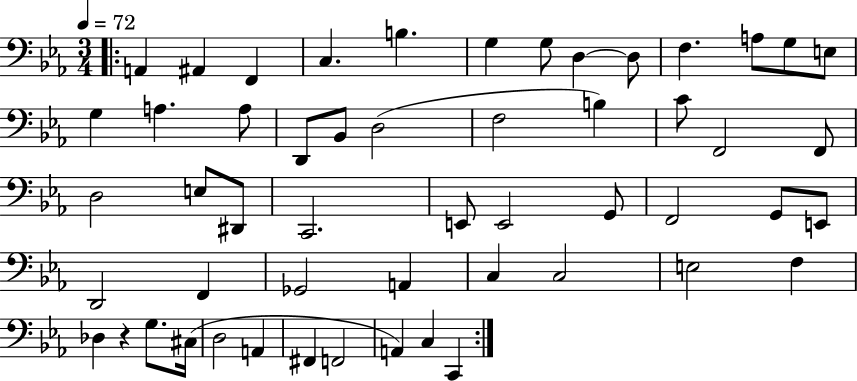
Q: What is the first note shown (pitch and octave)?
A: A2